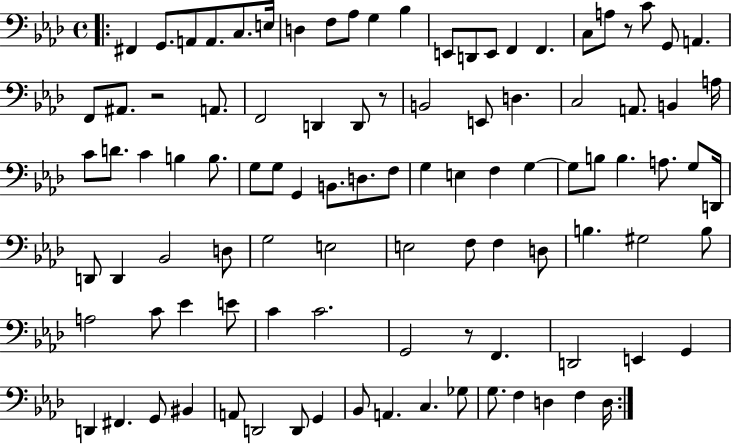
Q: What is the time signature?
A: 4/4